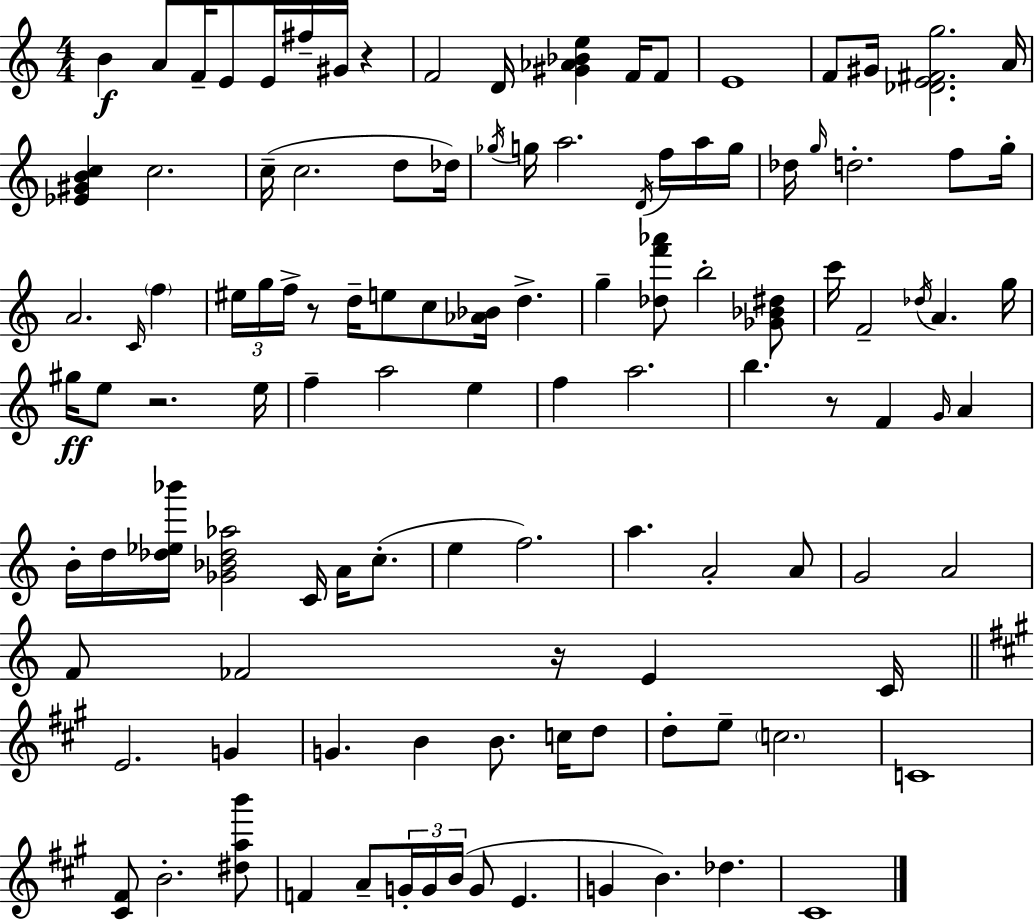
X:1
T:
M:4/4
L:1/8
K:Am
!f!B2 A !tenuto!F/2 E E/2 !tenuto!^f/2 ^G/2 z2 | F4 D/2 [^G_A_Be]2 F/2 F | E8 | F ^G/2 [_DE^F=g]6 A/2 |
[_E^GBc]2 c6 | (!tenuto!c/2 c6 d _d/2) | {/_g/2} =g/2 a6 {/D/2} f/2 a/2 =g/2 | _d/2 {g/2} .=d6 f .g/2 |
A6 {C/2} f2 | (3^e/2 g/2 !accent!f/2 z !tenuto!d/2 =e c [_A_B]/2 !accent!d3 | !tenuto!g2 [_df'_a'] .b4 [_G_B^d] | c'/2 !tenuto!F4 {/_d/2} A3 g/2 |
!ff!^g/2 e z6 e/2 | !tenuto!f2 a4 e2 | f2 a6 | b3 z F2 {G/2} A2 |
.B/2 d/2 [_d_e_b']/2 [_G_B_d_a]4 C/2 =A/2 (.c3/2 | e2 f6) | a3 .A4 A | G4 A4 |
F _F4 z/2 E2 C/2 ||
K:A
E6 =G2 | =G3 B2 B3/2 =c/2 d | .d !tenuto!e =c6 | =C8 |
[CF] .B6 [^dab'] | =F2 !tenuto!A (3.=G/2 =G/2 (B/2 =G E3 | =G2 B3) _d3 | C8 |]